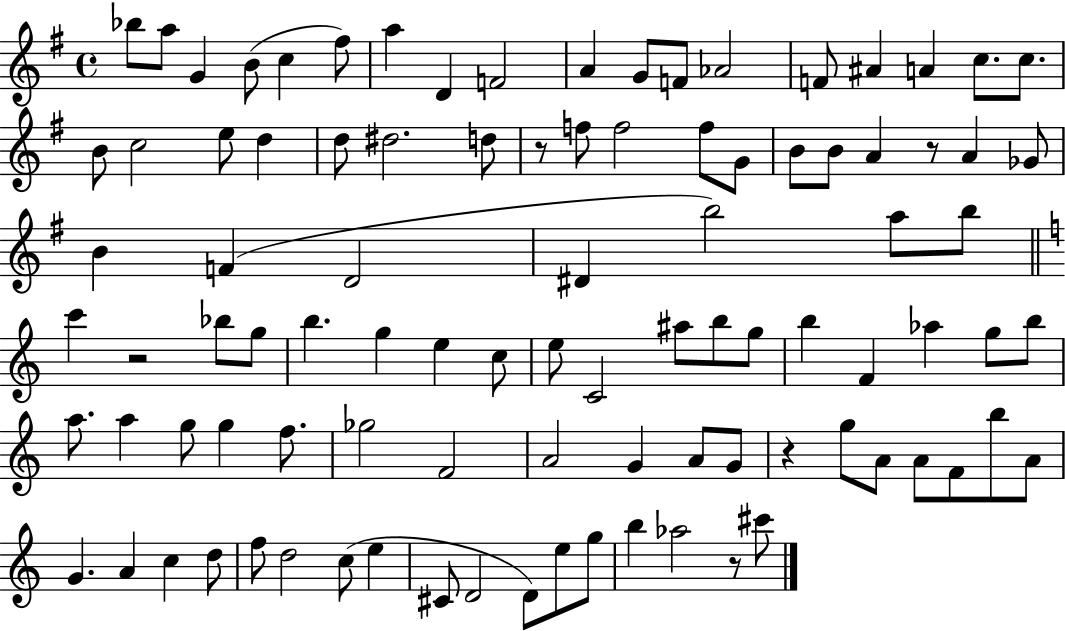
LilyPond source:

{
  \clef treble
  \time 4/4
  \defaultTimeSignature
  \key g \major
  bes''8 a''8 g'4 b'8( c''4 fis''8) | a''4 d'4 f'2 | a'4 g'8 f'8 aes'2 | f'8 ais'4 a'4 c''8. c''8. | \break b'8 c''2 e''8 d''4 | d''8 dis''2. d''8 | r8 f''8 f''2 f''8 g'8 | b'8 b'8 a'4 r8 a'4 ges'8 | \break b'4 f'4( d'2 | dis'4 b''2) a''8 b''8 | \bar "||" \break \key c \major c'''4 r2 bes''8 g''8 | b''4. g''4 e''4 c''8 | e''8 c'2 ais''8 b''8 g''8 | b''4 f'4 aes''4 g''8 b''8 | \break a''8. a''4 g''8 g''4 f''8. | ges''2 f'2 | a'2 g'4 a'8 g'8 | r4 g''8 a'8 a'8 f'8 b''8 a'8 | \break g'4. a'4 c''4 d''8 | f''8 d''2 c''8( e''4 | cis'8 d'2 d'8) e''8 g''8 | b''4 aes''2 r8 cis'''8 | \break \bar "|."
}